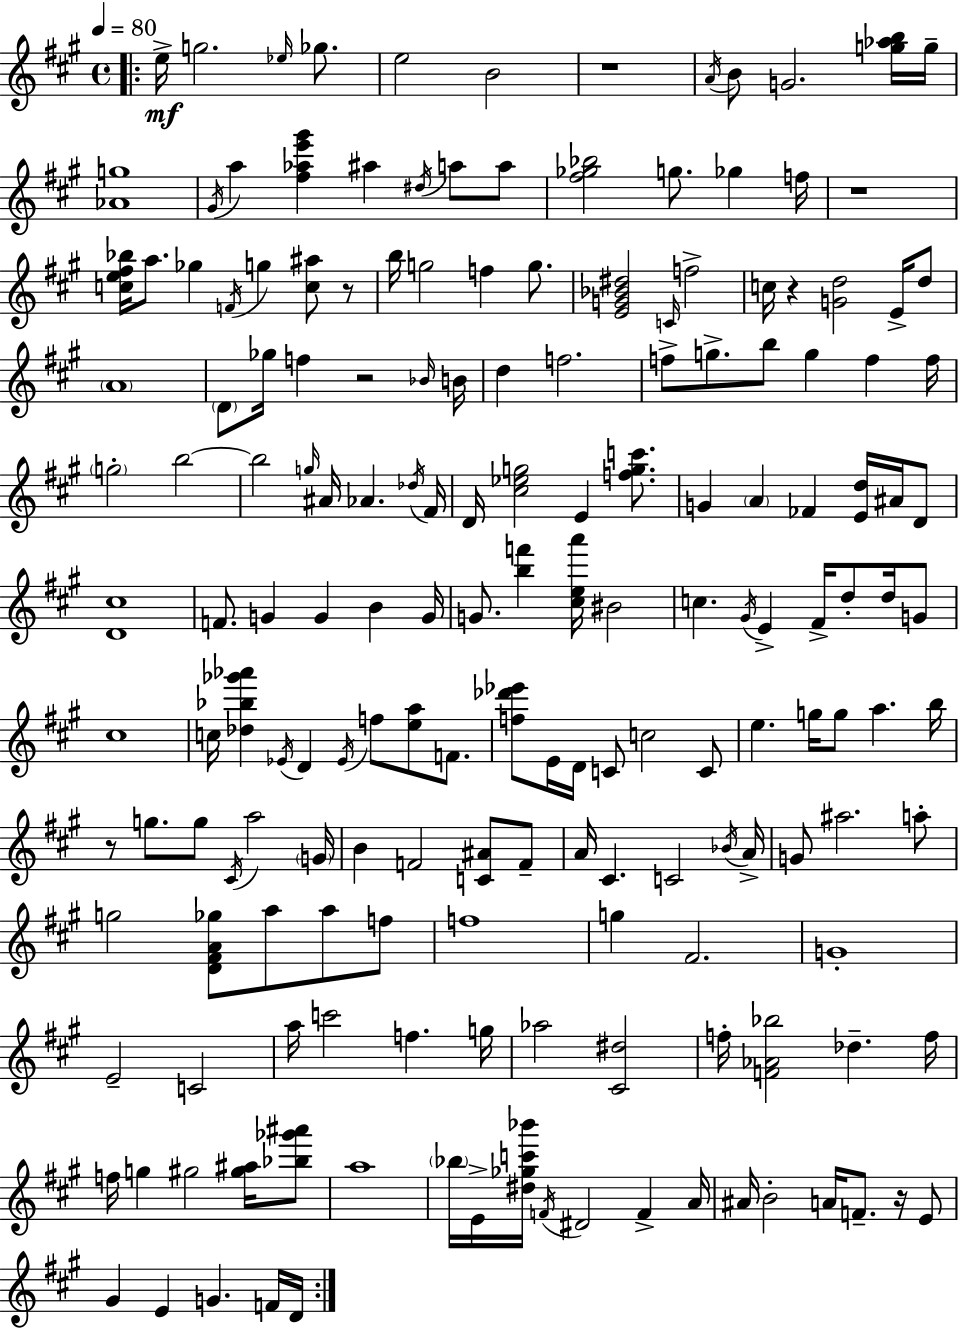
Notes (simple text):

E5/s G5/h. {Eb5/s} Gb5/e. E5/h B4/h R/w {A4/s} B4/e G4/h. [G5,Ab5,B5]/s G5/s [Ab4,G5]/w {G#4/s} A5/q [F#5,Ab5,E6,G#6]/q A#5/q {D#5/s} A5/e A5/e [F#5,Gb5,Bb5]/h G5/e. Gb5/q F5/s R/w [C5,E5,F#5,Bb5]/s A5/e. Gb5/q {F4/s} G5/q [C5,A#5]/e R/e B5/s G5/h F5/q G5/e. [E4,G4,Bb4,D#5]/h {C4/s} F5/h C5/s R/q [G4,D5]/h E4/s D5/e A4/w D4/e Gb5/s F5/q R/h {Bb4/s} B4/s D5/q F5/h. F5/e G5/e. B5/e G5/q F5/q F5/s G5/h B5/h B5/h {G5/s} A#4/s Ab4/q. {Db5/s} F#4/s D4/s [C#5,Eb5,G5]/h E4/q [F5,G5,C6]/e. G4/q A4/q Fb4/q [E4,D5]/s A#4/s D4/e [D4,C#5]/w F4/e. G4/q G4/q B4/q G4/s G4/e. [B5,F6]/q [C#5,E5,A6]/s B#4/h C5/q. {G#4/s} E4/q F#4/s D5/e D5/s G4/e C#5/w C5/s [Db5,Bb5,Gb6,Ab6]/q {Eb4/s} D4/q {Eb4/s} F5/e [E5,A5]/e F4/e. [F5,Db6,Eb6]/e E4/s D4/s C4/e C5/h C4/e E5/q. G5/s G5/e A5/q. B5/s R/e G5/e. G5/e {C#4/s} A5/h G4/s B4/q F4/h [C4,A#4]/e F4/e A4/s C#4/q. C4/h {Bb4/s} A4/s G4/e A#5/h. A5/e G5/h [D4,F#4,A4,Gb5]/e A5/e A5/e F5/e F5/w G5/q F#4/h. G4/w E4/h C4/h A5/s C6/h F5/q. G5/s Ab5/h [C#4,D#5]/h F5/s [F4,Ab4,Bb5]/h Db5/q. F5/s F5/s G5/q G#5/h [G#5,A#5]/s [Bb5,Gb6,A#6]/e A5/w Bb5/s E4/s [D#5,Gb5,C6,Bb6]/s {F4/s} D#4/h F4/q A4/s A#4/s B4/h A4/s F4/e. R/s E4/e G#4/q E4/q G4/q. F4/s D4/s